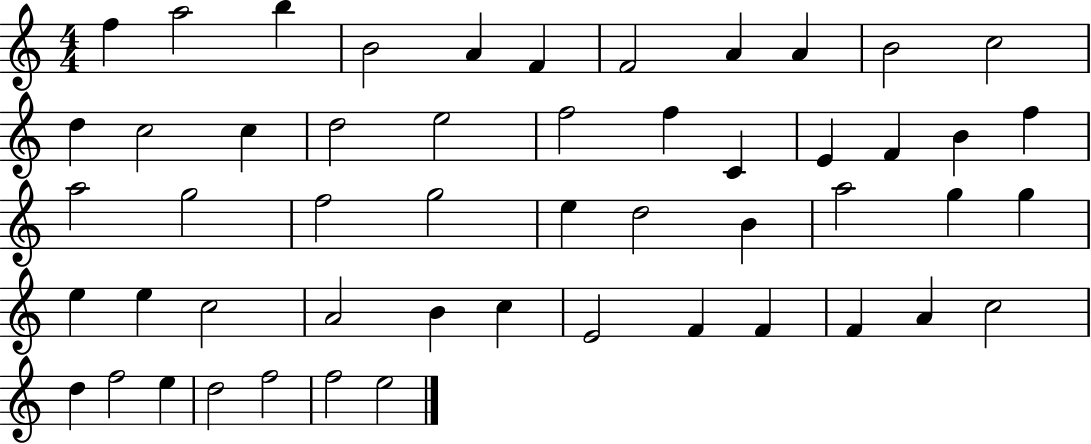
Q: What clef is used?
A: treble